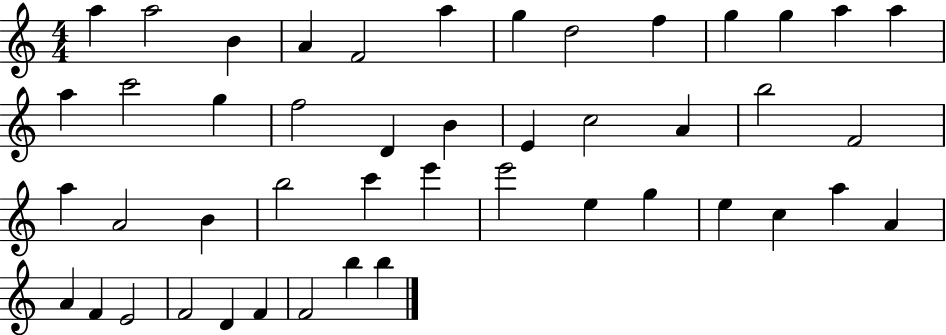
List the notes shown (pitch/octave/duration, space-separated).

A5/q A5/h B4/q A4/q F4/h A5/q G5/q D5/h F5/q G5/q G5/q A5/q A5/q A5/q C6/h G5/q F5/h D4/q B4/q E4/q C5/h A4/q B5/h F4/h A5/q A4/h B4/q B5/h C6/q E6/q E6/h E5/q G5/q E5/q C5/q A5/q A4/q A4/q F4/q E4/h F4/h D4/q F4/q F4/h B5/q B5/q